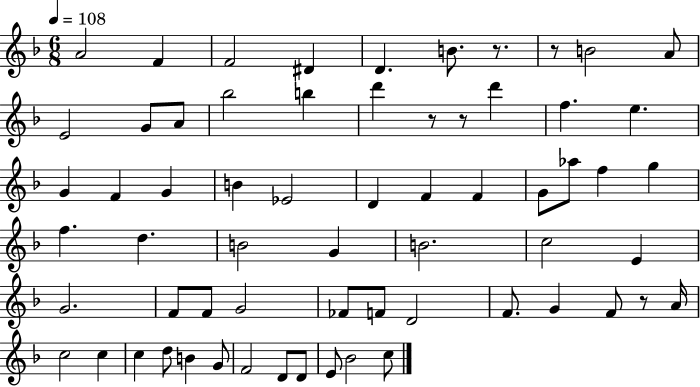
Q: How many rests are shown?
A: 5